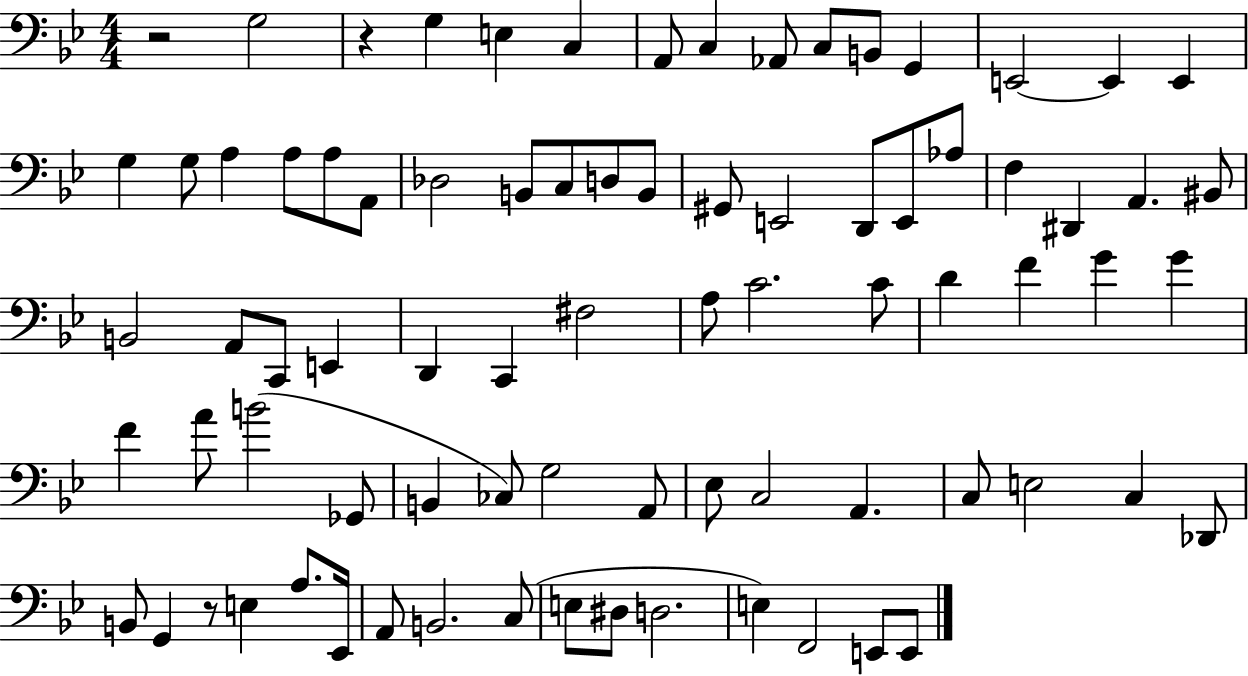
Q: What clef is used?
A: bass